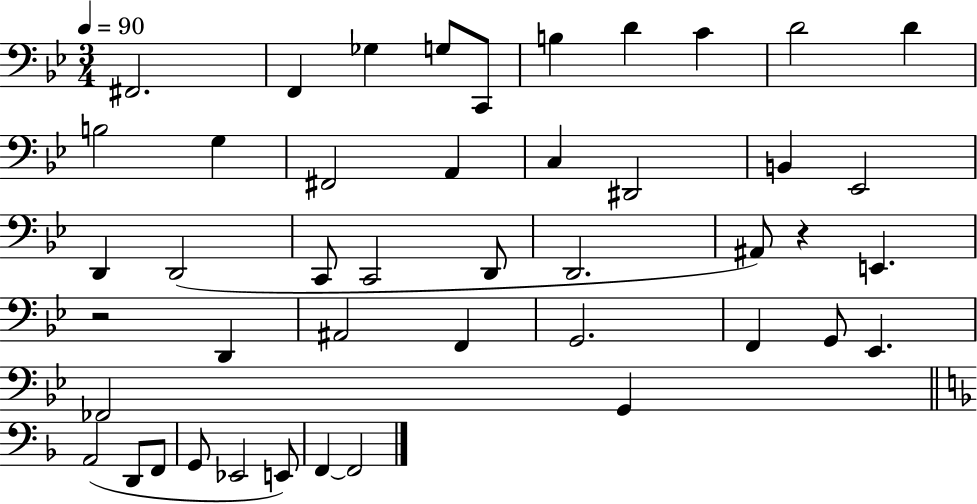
F#2/h. F2/q Gb3/q G3/e C2/e B3/q D4/q C4/q D4/h D4/q B3/h G3/q F#2/h A2/q C3/q D#2/h B2/q Eb2/h D2/q D2/h C2/e C2/h D2/e D2/h. A#2/e R/q E2/q. R/h D2/q A#2/h F2/q G2/h. F2/q G2/e Eb2/q. Fb2/h G2/q A2/h D2/e F2/e G2/e Eb2/h E2/e F2/q F2/h